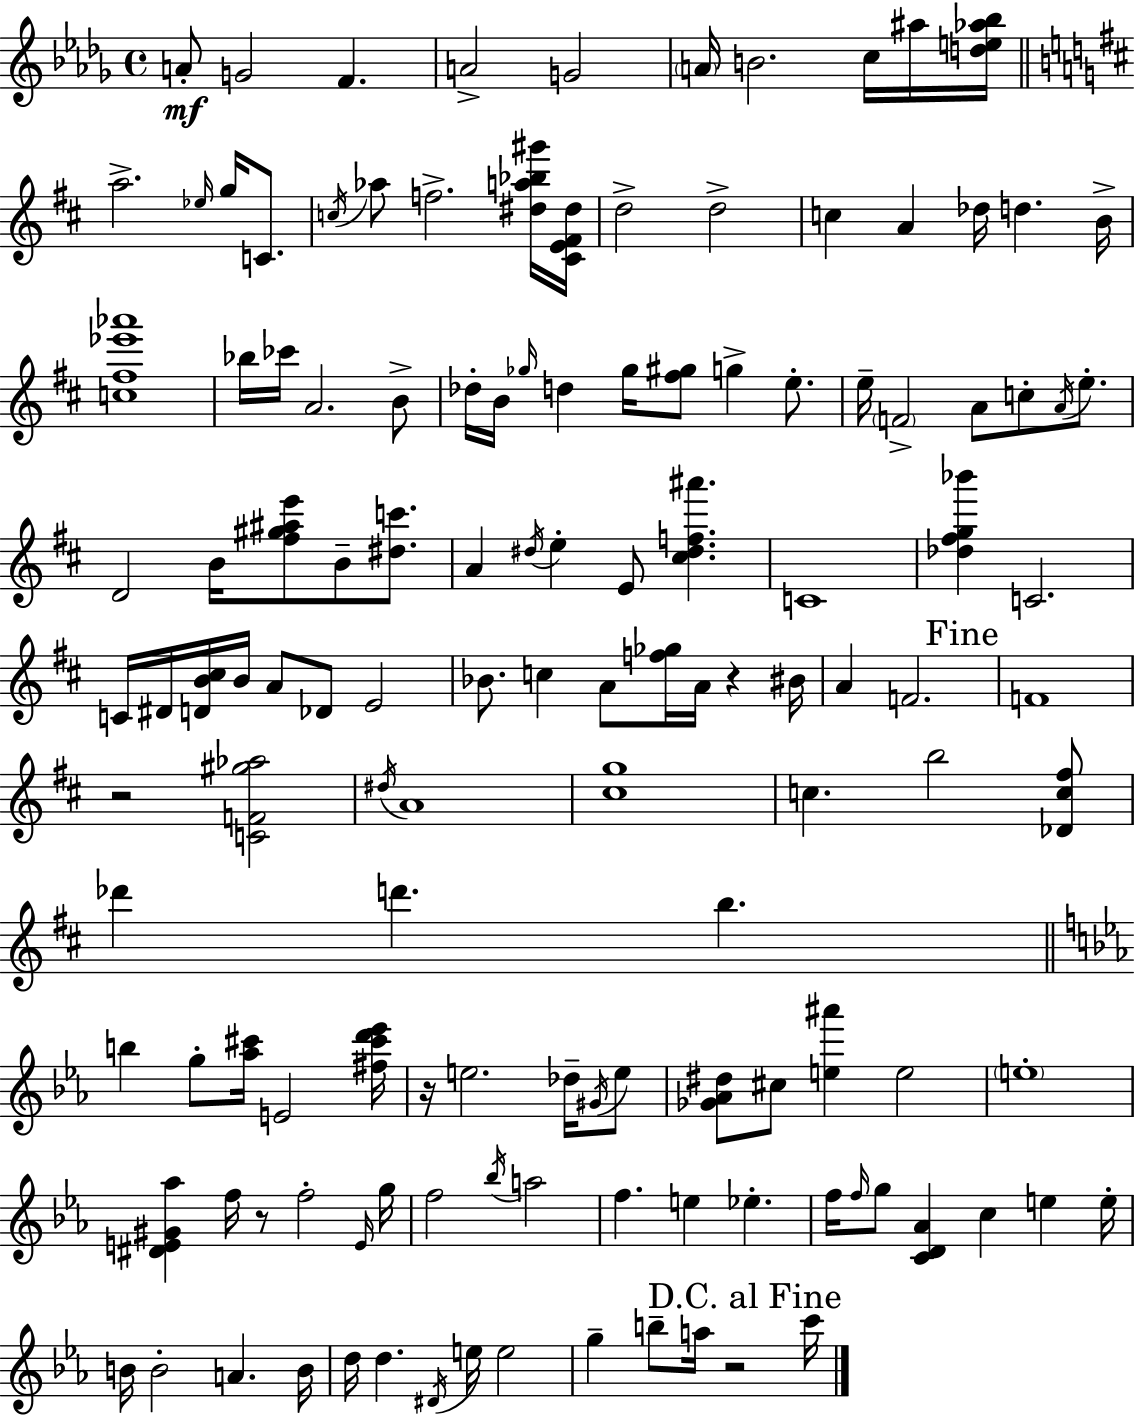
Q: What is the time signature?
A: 4/4